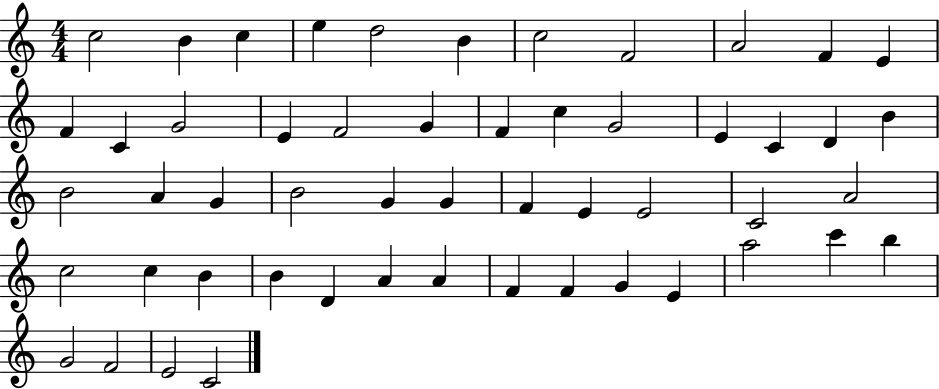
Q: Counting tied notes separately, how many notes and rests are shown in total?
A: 53